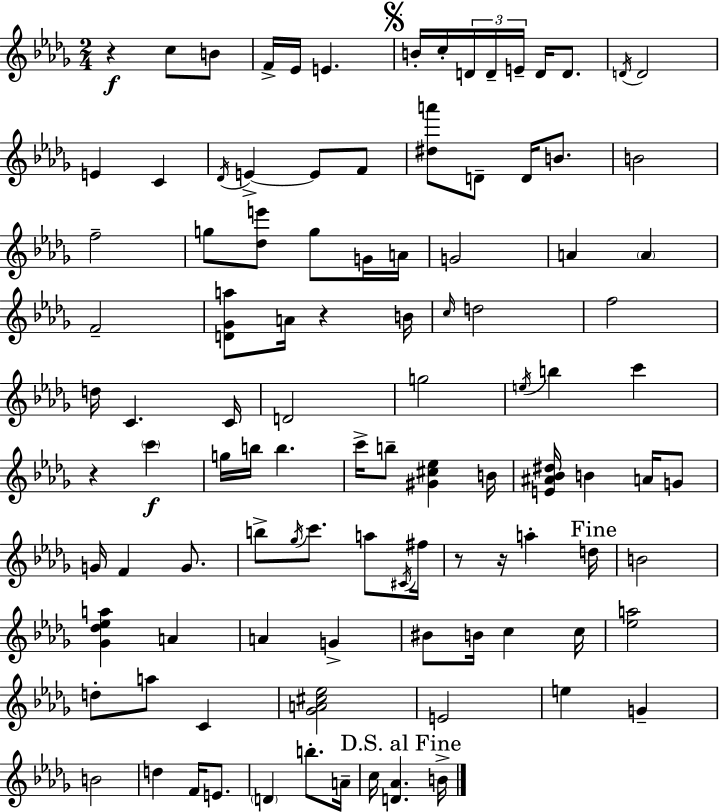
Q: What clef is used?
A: treble